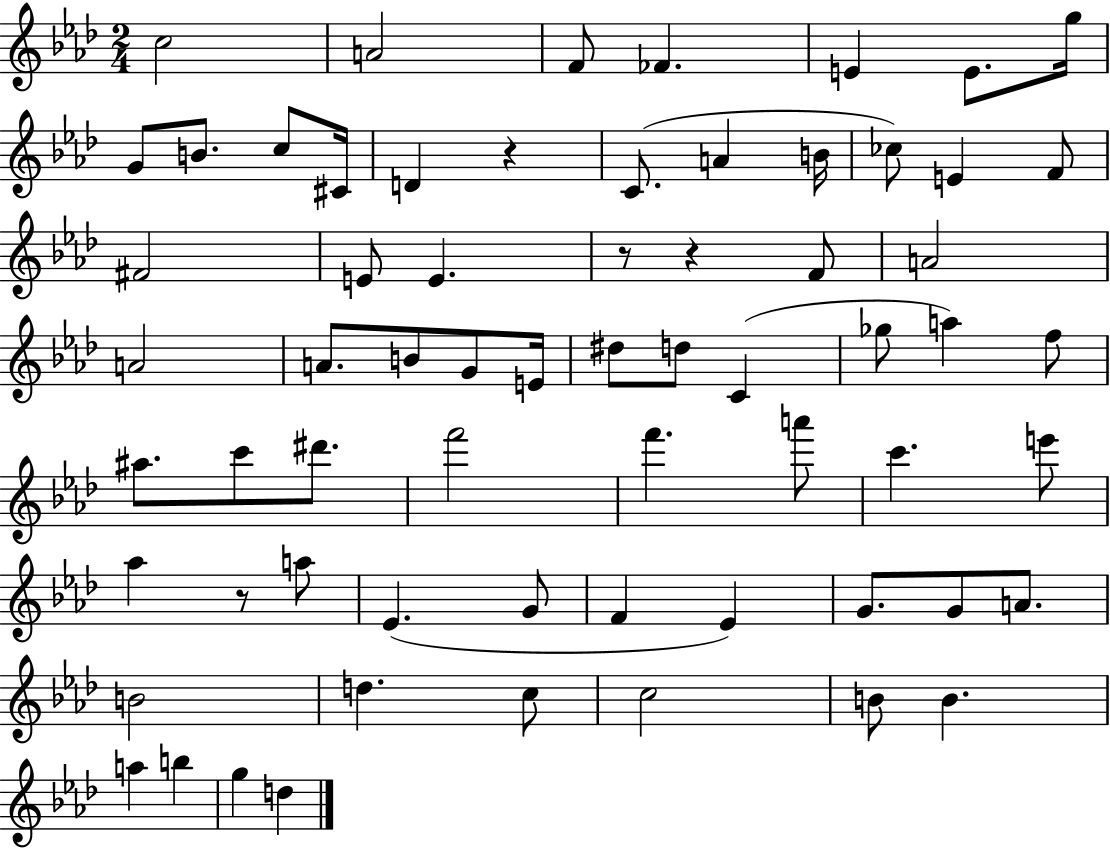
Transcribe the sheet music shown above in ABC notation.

X:1
T:
M:2/4
L:1/8
K:Ab
c4 | =A4 | F _F3 | =E2 =E3/2 g/2 |
G =B3/2 c ^C/2 | =D2 z2 | (C3/2 =A2 =B/2 | _c) =E2 F |
^F4 | =E =E3 | z z2 F | =A4 |
=A4 | =A3/2 =B G =E/2 | ^d =d (C2 | _g =a2) f |
^a3/2 c' ^d'3/2 | f'4 | f'3 =a' | c'3 =e' |
a2 z =a | (E3 G | F2 E2) | G3/2 G =A3/2 |
=B4 | =d3 c | c4 | =B =B3 |
=a2 =b2 | g2 =d2 |]